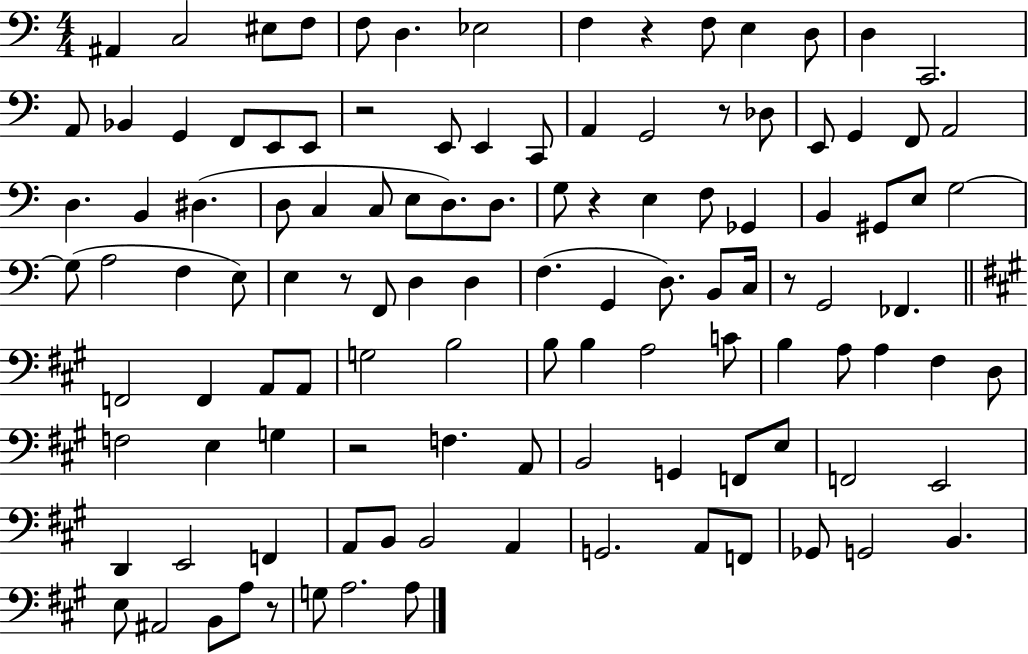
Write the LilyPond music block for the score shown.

{
  \clef bass
  \numericTimeSignature
  \time 4/4
  \key c \major
  ais,4 c2 eis8 f8 | f8 d4. ees2 | f4 r4 f8 e4 d8 | d4 c,2. | \break a,8 bes,4 g,4 f,8 e,8 e,8 | r2 e,8 e,4 c,8 | a,4 g,2 r8 des8 | e,8 g,4 f,8 a,2 | \break d4. b,4 dis4.( | d8 c4 c8 e8 d8.) d8. | g8 r4 e4 f8 ges,4 | b,4 gis,8 e8 g2~ | \break g8( a2 f4 e8) | e4 r8 f,8 d4 d4 | f4.( g,4 d8.) b,8 c16 | r8 g,2 fes,4. | \break \bar "||" \break \key a \major f,2 f,4 a,8 a,8 | g2 b2 | b8 b4 a2 c'8 | b4 a8 a4 fis4 d8 | \break f2 e4 g4 | r2 f4. a,8 | b,2 g,4 f,8 e8 | f,2 e,2 | \break d,4 e,2 f,4 | a,8 b,8 b,2 a,4 | g,2. a,8 f,8 | ges,8 g,2 b,4. | \break e8 ais,2 b,8 a8 r8 | g8 a2. a8 | \bar "|."
}